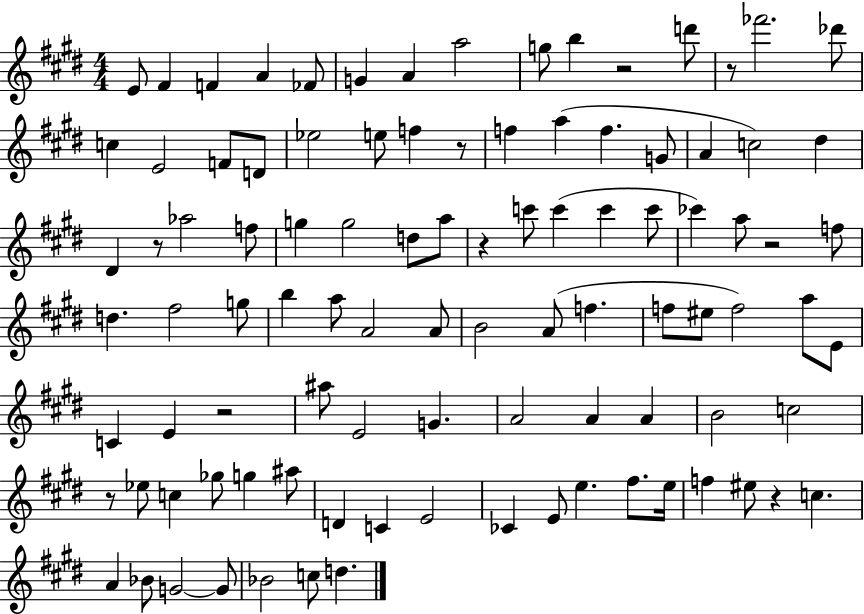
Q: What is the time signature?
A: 4/4